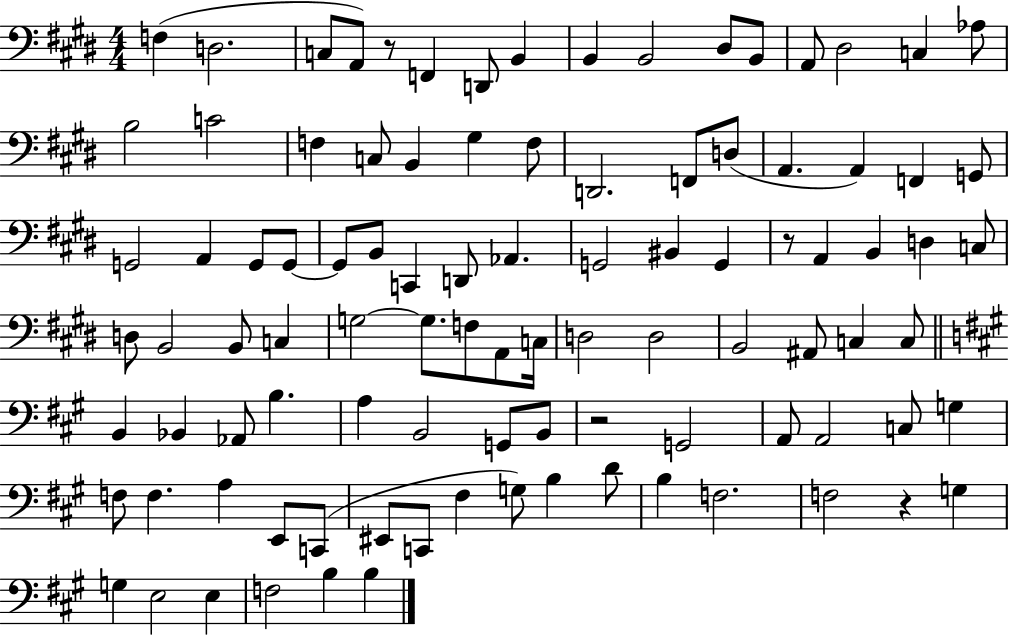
{
  \clef bass
  \numericTimeSignature
  \time 4/4
  \key e \major
  f4( d2. | c8 a,8) r8 f,4 d,8 b,4 | b,4 b,2 dis8 b,8 | a,8 dis2 c4 aes8 | \break b2 c'2 | f4 c8 b,4 gis4 f8 | d,2. f,8 d8( | a,4. a,4) f,4 g,8 | \break g,2 a,4 g,8 g,8~ | g,8 b,8 c,4 d,8 aes,4. | g,2 bis,4 g,4 | r8 a,4 b,4 d4 c8 | \break d8 b,2 b,8 c4 | g2~ g8. f8 a,8 c16 | d2 d2 | b,2 ais,8 c4 c8 | \break \bar "||" \break \key a \major b,4 bes,4 aes,8 b4. | a4 b,2 g,8 b,8 | r2 g,2 | a,8 a,2 c8 g4 | \break f8 f4. a4 e,8 c,8( | eis,8 c,8 fis4 g8) b4 d'8 | b4 f2. | f2 r4 g4 | \break g4 e2 e4 | f2 b4 b4 | \bar "|."
}